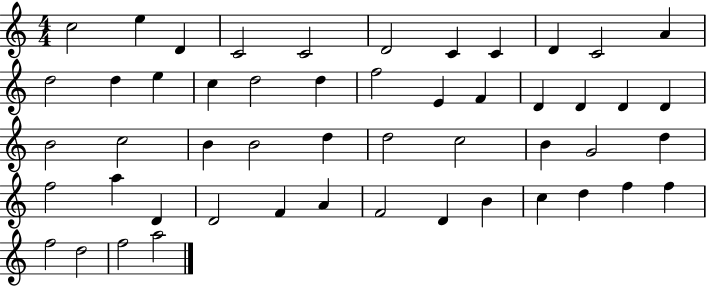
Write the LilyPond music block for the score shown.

{
  \clef treble
  \numericTimeSignature
  \time 4/4
  \key c \major
  c''2 e''4 d'4 | c'2 c'2 | d'2 c'4 c'4 | d'4 c'2 a'4 | \break d''2 d''4 e''4 | c''4 d''2 d''4 | f''2 e'4 f'4 | d'4 d'4 d'4 d'4 | \break b'2 c''2 | b'4 b'2 d''4 | d''2 c''2 | b'4 g'2 d''4 | \break f''2 a''4 d'4 | d'2 f'4 a'4 | f'2 d'4 b'4 | c''4 d''4 f''4 f''4 | \break f''2 d''2 | f''2 a''2 | \bar "|."
}